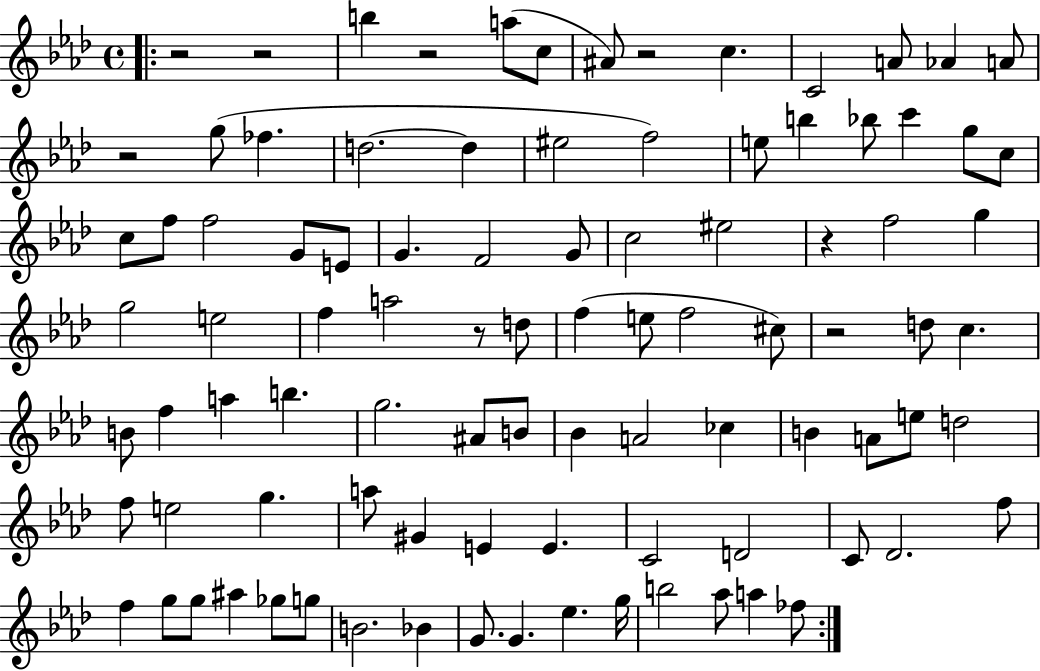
R/h R/h B5/q R/h A5/e C5/e A#4/e R/h C5/q. C4/h A4/e Ab4/q A4/e R/h G5/e Fb5/q. D5/h. D5/q E#5/h F5/h E5/e B5/q Bb5/e C6/q G5/e C5/e C5/e F5/e F5/h G4/e E4/e G4/q. F4/h G4/e C5/h E#5/h R/q F5/h G5/q G5/h E5/h F5/q A5/h R/e D5/e F5/q E5/e F5/h C#5/e R/h D5/e C5/q. B4/e F5/q A5/q B5/q. G5/h. A#4/e B4/e Bb4/q A4/h Cb5/q B4/q A4/e E5/e D5/h F5/e E5/h G5/q. A5/e G#4/q E4/q E4/q. C4/h D4/h C4/e Db4/h. F5/e F5/q G5/e G5/e A#5/q Gb5/e G5/e B4/h. Bb4/q G4/e. G4/q. Eb5/q. G5/s B5/h Ab5/e A5/q Fb5/e